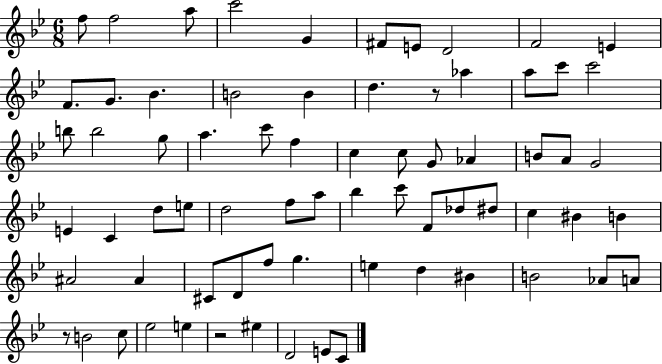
X:1
T:
M:6/8
L:1/8
K:Bb
f f4 a | c'4 G2 | ^F =E D4 | F4 =E2 |
F3/2 G3/2 B3 | =B4 =B2 | d3 z _a2 | a c' c'4 |
=b =b4 g | a3 c' f2 | c2 c G _A2 | =B A G4 |
=E2 C2 d =e | d4 f a | b2 c' F _d ^d | c2 ^B2 =B2 |
^A4 ^A2 | ^C D f g3 | =e2 d2 ^B2 | =B4 _A =A |
z =B4 c | e4 =e2 | z4 ^e2 | D4 =E C |]